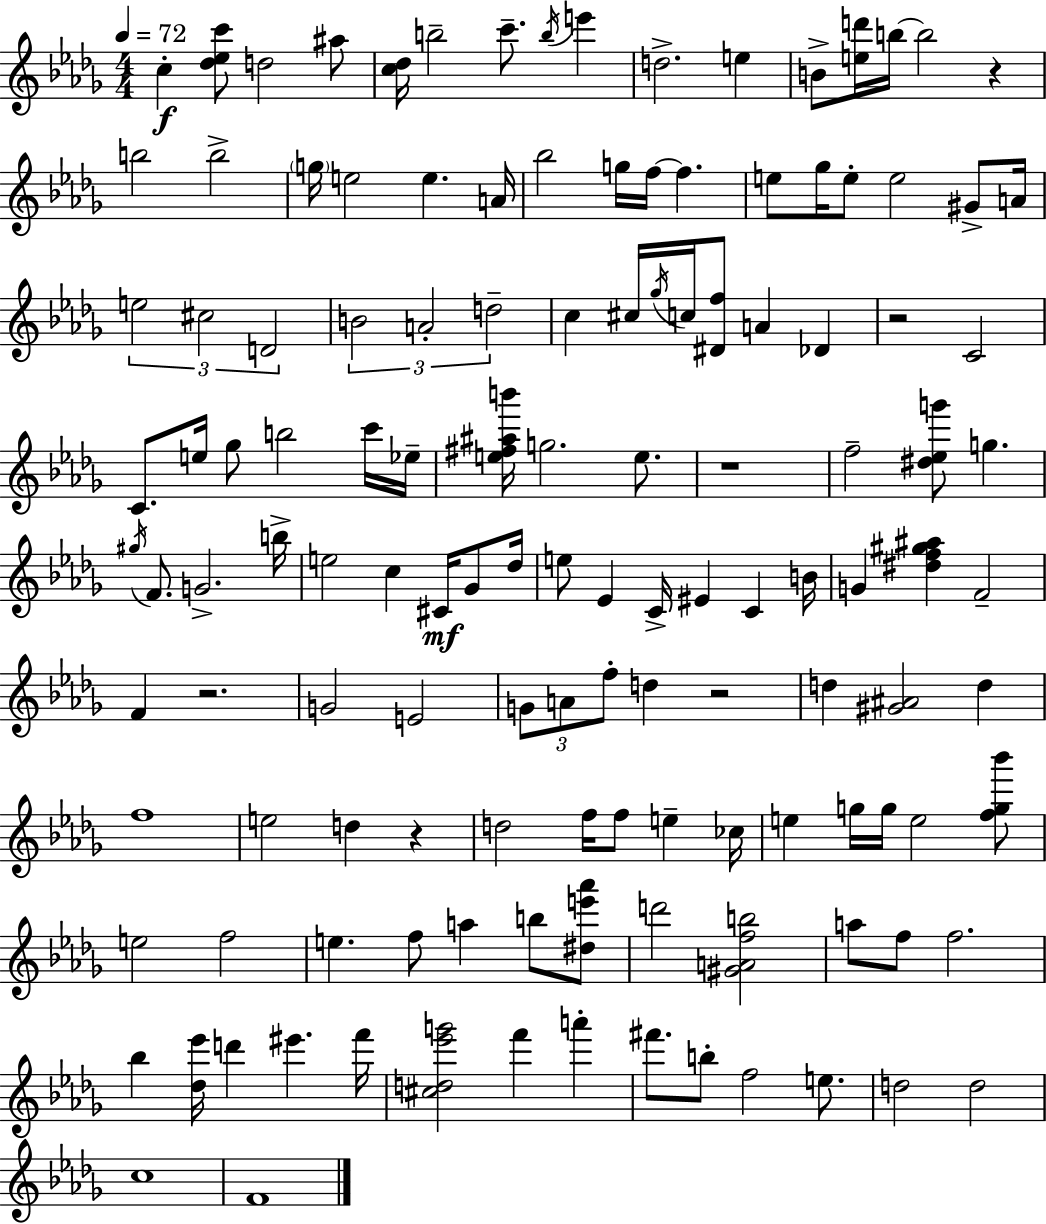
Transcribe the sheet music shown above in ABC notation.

X:1
T:
M:4/4
L:1/8
Q:1/4=72
K:Bbm
!f!.c2 [dec'] =d4 ^a | [cd]/2 !tenuto!=b4 !tenuto!c'3/2 {/=b/2} =e'2 | !accent!=d6 =e2 | !accent!=B [=e=d']/2 =b/2- =b4 z2 |
=b4 !accent!=b4 | =g/2 =e4 =e3 =A/2 | b4 =g/2 f/2- f3 | =e g/2 .=e =e4 !accent!^G =A/2 |
(3=e4 ^c4 =D4 | (3=B4 .=A4 !tenuto!=d4 | c2 ^c/2 {/g/2} =c/2 [^Df] =A2 _D2 | z4 C4 |
C3/2 =e/2 g =b4 c'/2 !tenuto!_e/2 | [=e^f^a=b']/2 =g6 =e3/2 | z8 | !tenuto!f4 [^de=g'] =g3 |
{/^g/2} F3/2 !accent!=G6 !accent!=b/2 | =e4 c2 !mf!^C/2 G d/2 | =e _E2 !accent!C/2 ^E2 C2 =B/2 | =G2 [^df^g^a]2 !tenuto!F4 |
F2 z6 | =G4 =E4 | (3=G =A .f =d2 z4 | =d2 [^G^A]4 =d2 |
f8 | =e4 =d2 z2 | =d4 f/2 f !tenuto!=e2 _c/2 | =e2 =g/2 =g/2 =e4 [f=gb'] |
=e4 f4 | =e3 f =a2 =b [^d=e'_a'] | =d'4 [^G=Af=b]4 | =a f f6 |
b2 [de']/2 =d'2 ^e'3 f'/2 | [^c=de'=g']4 f'2 .=a'2 | ^f'3/2 .=b =f4 =e3/2 | =d4 =d4 |
c8 | F8 |]